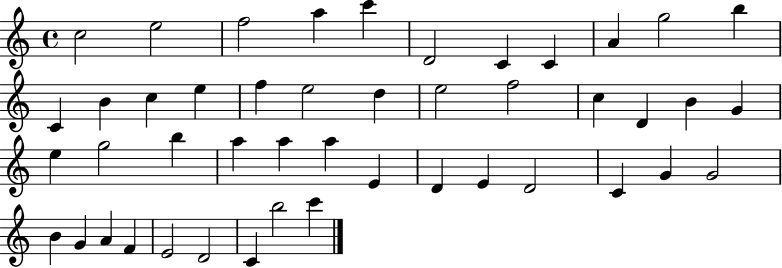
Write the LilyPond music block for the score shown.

{
  \clef treble
  \time 4/4
  \defaultTimeSignature
  \key c \major
  c''2 e''2 | f''2 a''4 c'''4 | d'2 c'4 c'4 | a'4 g''2 b''4 | \break c'4 b'4 c''4 e''4 | f''4 e''2 d''4 | e''2 f''2 | c''4 d'4 b'4 g'4 | \break e''4 g''2 b''4 | a''4 a''4 a''4 e'4 | d'4 e'4 d'2 | c'4 g'4 g'2 | \break b'4 g'4 a'4 f'4 | e'2 d'2 | c'4 b''2 c'''4 | \bar "|."
}